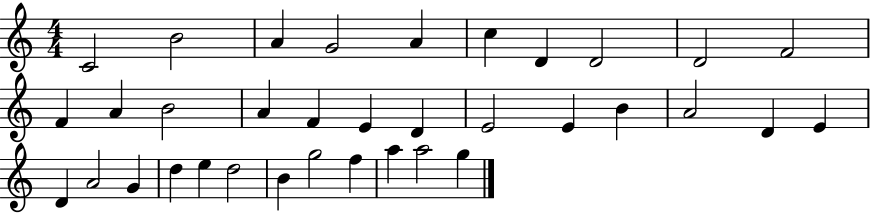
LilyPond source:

{
  \clef treble
  \numericTimeSignature
  \time 4/4
  \key c \major
  c'2 b'2 | a'4 g'2 a'4 | c''4 d'4 d'2 | d'2 f'2 | \break f'4 a'4 b'2 | a'4 f'4 e'4 d'4 | e'2 e'4 b'4 | a'2 d'4 e'4 | \break d'4 a'2 g'4 | d''4 e''4 d''2 | b'4 g''2 f''4 | a''4 a''2 g''4 | \break \bar "|."
}